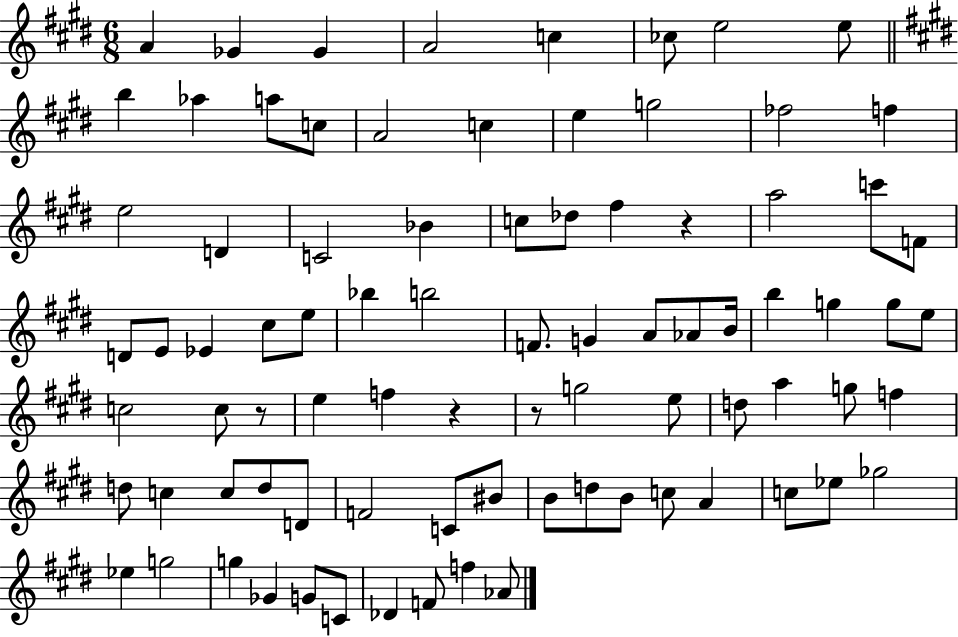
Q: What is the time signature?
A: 6/8